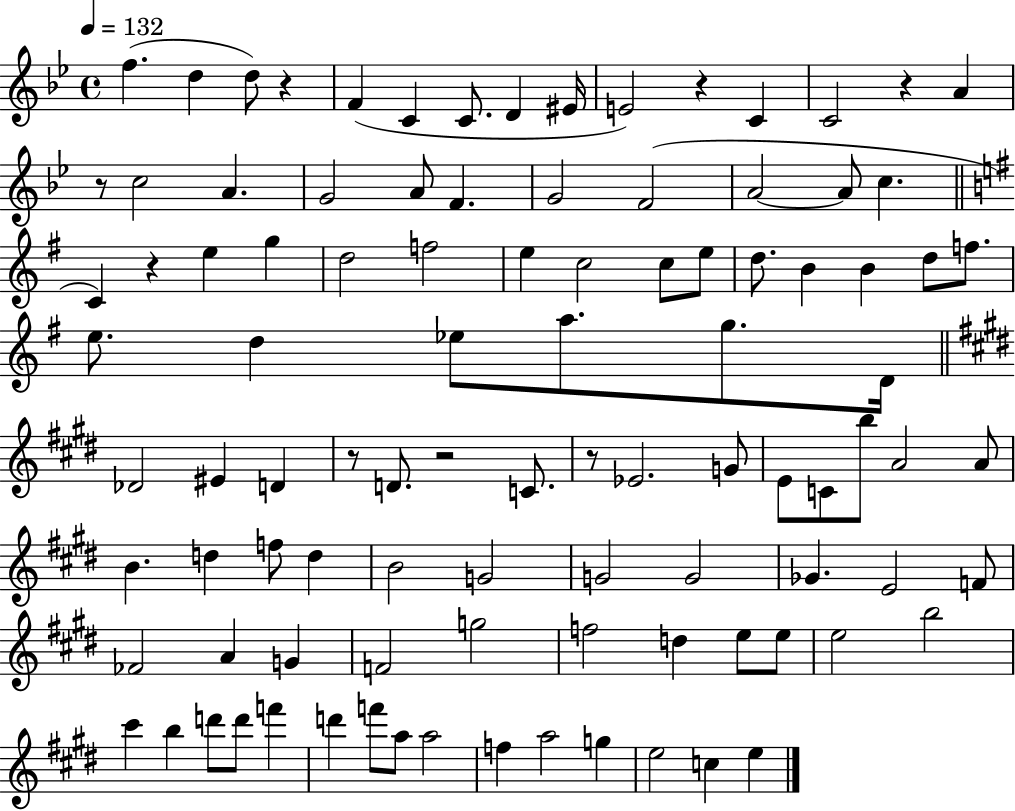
X:1
T:
M:C
L:1/8
Q:1/4=132
K:Bb
(f3 d2 d) z2 | (F2 C2 C3/2 D2 ^E/2 | =E4) z2 C2 | C4 z2 A2 |
z c4 A3 | G4 A F3 | G4 (F4 | A4- A c3 ||
K:G
C2) z2 e2 g2 | d4 =f4 | e2 c4 c e | d3/2 B2 B2 d =f3/2 |
e3/2 d2 _e a3/2 g3/2 D/2 ||
K:E
_D4 ^E2 =D2 | z =D3/2 z4 =C3/2 | z _E6 =G | E =C b A4 A |
B3 =d2 =f =d2 | B4 =G4 | =G4 =G4 | _G3 E4 =F |
_F4 A2 =G2 | =F4 =g4 | =f4 =d2 e e | e4 b4 |
c'2 b2 =d' =d' =f'2 | =d'2 =f' a a4 | =f2 a4 =g2 | e4 =c2 e2 |]